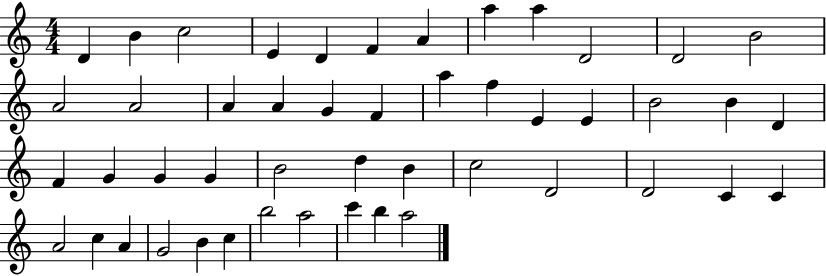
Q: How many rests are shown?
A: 0